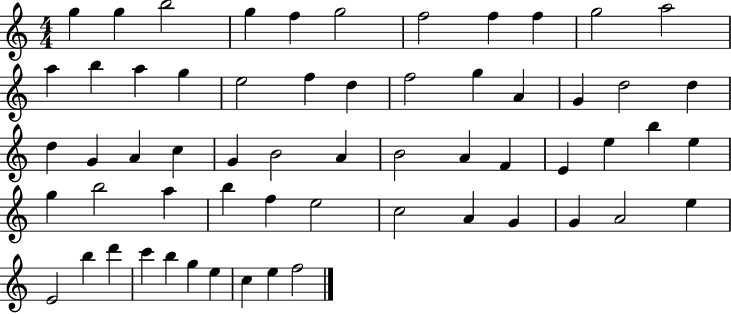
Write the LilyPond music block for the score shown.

{
  \clef treble
  \numericTimeSignature
  \time 4/4
  \key c \major
  g''4 g''4 b''2 | g''4 f''4 g''2 | f''2 f''4 f''4 | g''2 a''2 | \break a''4 b''4 a''4 g''4 | e''2 f''4 d''4 | f''2 g''4 a'4 | g'4 d''2 d''4 | \break d''4 g'4 a'4 c''4 | g'4 b'2 a'4 | b'2 a'4 f'4 | e'4 e''4 b''4 e''4 | \break g''4 b''2 a''4 | b''4 f''4 e''2 | c''2 a'4 g'4 | g'4 a'2 e''4 | \break e'2 b''4 d'''4 | c'''4 b''4 g''4 e''4 | c''4 e''4 f''2 | \bar "|."
}